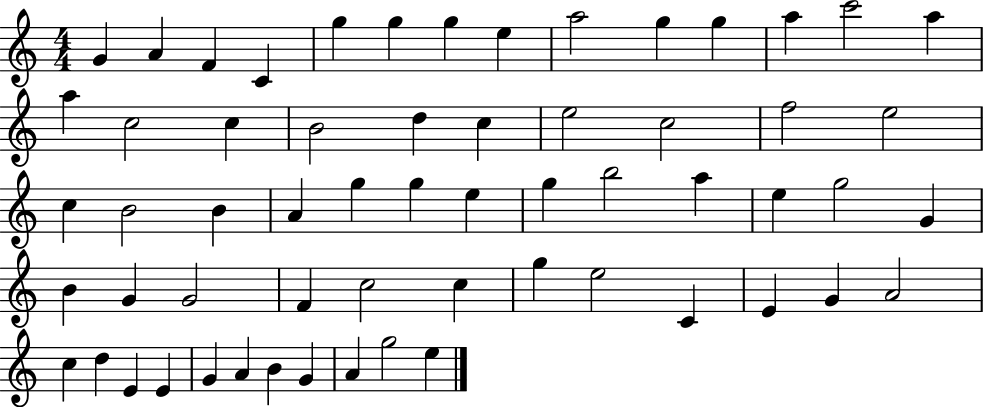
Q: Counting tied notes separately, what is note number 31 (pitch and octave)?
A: E5